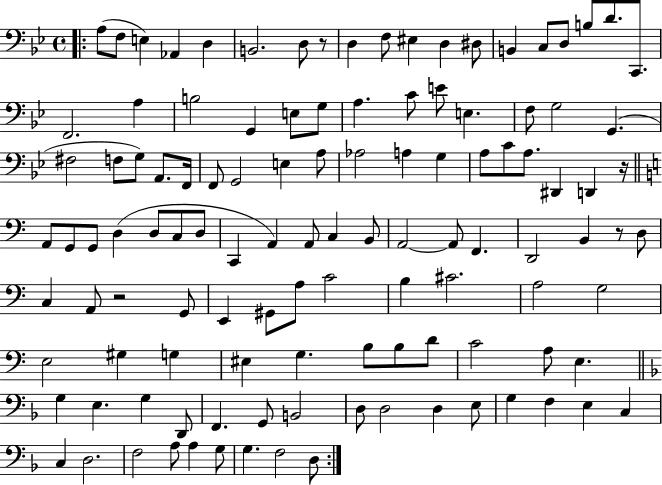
A3/e F3/e E3/q Ab2/q D3/q B2/h. D3/e R/e D3/q F3/e E#3/q D3/q D#3/e B2/q C3/e D3/e B3/e D4/e. C2/e. F2/h. A3/q B3/h G2/q E3/e G3/e A3/q. C4/e E4/e E3/q. F3/e G3/h G2/q. F#3/h F3/e G3/e A2/e. F2/s F2/e G2/h E3/q A3/e Ab3/h A3/q G3/q A3/e C4/e A3/e. D#2/q D2/q R/s A2/e G2/e G2/e D3/q D3/e C3/e D3/e C2/q A2/q A2/e C3/q B2/e A2/h A2/e F2/q. D2/h B2/q R/e D3/e C3/q A2/e R/h G2/e E2/q G#2/e A3/e C4/h B3/q C#4/h. A3/h G3/h E3/h G#3/q G3/q E#3/q G3/q. B3/e B3/e D4/e C4/h A3/e E3/q. G3/q E3/q. G3/q D2/e F2/q. G2/e B2/h D3/e D3/h D3/q E3/e G3/q F3/q E3/q C3/q C3/q D3/h. F3/h A3/e A3/q G3/e G3/q. F3/h D3/e